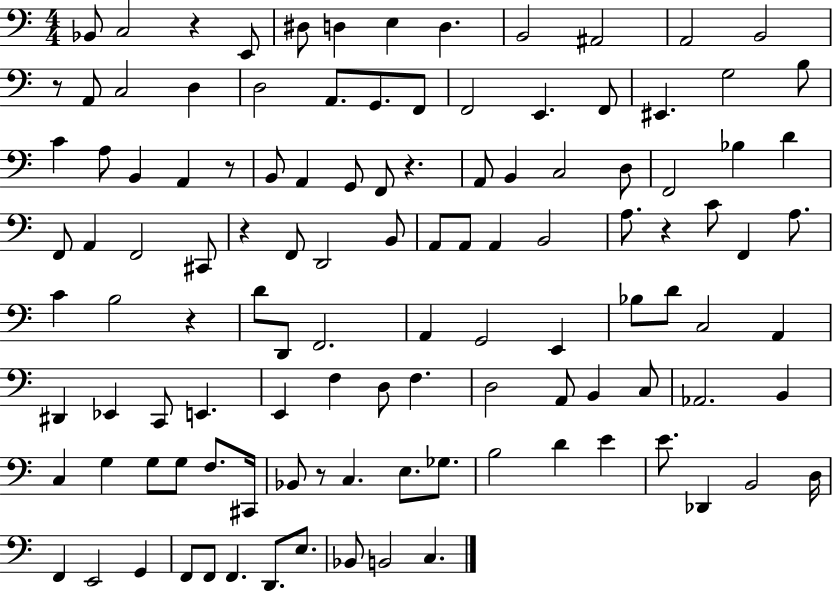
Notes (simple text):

Bb2/e C3/h R/q E2/e D#3/e D3/q E3/q D3/q. B2/h A#2/h A2/h B2/h R/e A2/e C3/h D3/q D3/h A2/e. G2/e. F2/e F2/h E2/q. F2/e E#2/q. G3/h B3/e C4/q A3/e B2/q A2/q R/e B2/e A2/q G2/e F2/e R/q. A2/e B2/q C3/h D3/e F2/h Bb3/q D4/q F2/e A2/q F2/h C#2/e R/q F2/e D2/h B2/e A2/e A2/e A2/q B2/h A3/e. R/q C4/e F2/q A3/e. C4/q B3/h R/q D4/e D2/e F2/h. A2/q G2/h E2/q Bb3/e D4/e C3/h A2/q D#2/q Eb2/q C2/e E2/q. E2/q F3/q D3/e F3/q. D3/h A2/e B2/q C3/e Ab2/h. B2/q C3/q G3/q G3/e G3/e F3/e. C#2/s Bb2/e R/e C3/q. E3/e. Gb3/e. B3/h D4/q E4/q E4/e. Db2/q B2/h D3/s F2/q E2/h G2/q F2/e F2/e F2/q. D2/e. E3/e. Bb2/e B2/h C3/q.